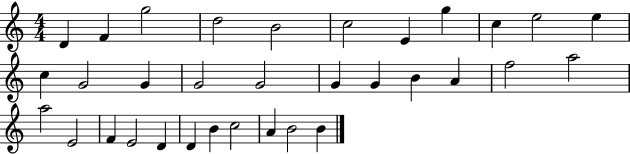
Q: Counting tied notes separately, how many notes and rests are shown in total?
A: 33